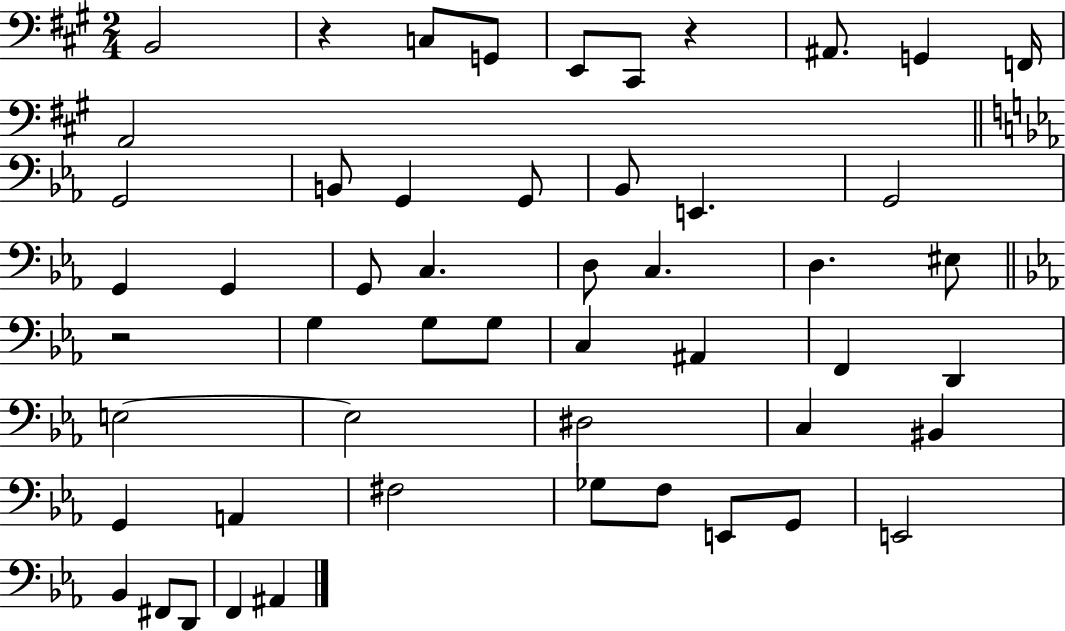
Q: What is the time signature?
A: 2/4